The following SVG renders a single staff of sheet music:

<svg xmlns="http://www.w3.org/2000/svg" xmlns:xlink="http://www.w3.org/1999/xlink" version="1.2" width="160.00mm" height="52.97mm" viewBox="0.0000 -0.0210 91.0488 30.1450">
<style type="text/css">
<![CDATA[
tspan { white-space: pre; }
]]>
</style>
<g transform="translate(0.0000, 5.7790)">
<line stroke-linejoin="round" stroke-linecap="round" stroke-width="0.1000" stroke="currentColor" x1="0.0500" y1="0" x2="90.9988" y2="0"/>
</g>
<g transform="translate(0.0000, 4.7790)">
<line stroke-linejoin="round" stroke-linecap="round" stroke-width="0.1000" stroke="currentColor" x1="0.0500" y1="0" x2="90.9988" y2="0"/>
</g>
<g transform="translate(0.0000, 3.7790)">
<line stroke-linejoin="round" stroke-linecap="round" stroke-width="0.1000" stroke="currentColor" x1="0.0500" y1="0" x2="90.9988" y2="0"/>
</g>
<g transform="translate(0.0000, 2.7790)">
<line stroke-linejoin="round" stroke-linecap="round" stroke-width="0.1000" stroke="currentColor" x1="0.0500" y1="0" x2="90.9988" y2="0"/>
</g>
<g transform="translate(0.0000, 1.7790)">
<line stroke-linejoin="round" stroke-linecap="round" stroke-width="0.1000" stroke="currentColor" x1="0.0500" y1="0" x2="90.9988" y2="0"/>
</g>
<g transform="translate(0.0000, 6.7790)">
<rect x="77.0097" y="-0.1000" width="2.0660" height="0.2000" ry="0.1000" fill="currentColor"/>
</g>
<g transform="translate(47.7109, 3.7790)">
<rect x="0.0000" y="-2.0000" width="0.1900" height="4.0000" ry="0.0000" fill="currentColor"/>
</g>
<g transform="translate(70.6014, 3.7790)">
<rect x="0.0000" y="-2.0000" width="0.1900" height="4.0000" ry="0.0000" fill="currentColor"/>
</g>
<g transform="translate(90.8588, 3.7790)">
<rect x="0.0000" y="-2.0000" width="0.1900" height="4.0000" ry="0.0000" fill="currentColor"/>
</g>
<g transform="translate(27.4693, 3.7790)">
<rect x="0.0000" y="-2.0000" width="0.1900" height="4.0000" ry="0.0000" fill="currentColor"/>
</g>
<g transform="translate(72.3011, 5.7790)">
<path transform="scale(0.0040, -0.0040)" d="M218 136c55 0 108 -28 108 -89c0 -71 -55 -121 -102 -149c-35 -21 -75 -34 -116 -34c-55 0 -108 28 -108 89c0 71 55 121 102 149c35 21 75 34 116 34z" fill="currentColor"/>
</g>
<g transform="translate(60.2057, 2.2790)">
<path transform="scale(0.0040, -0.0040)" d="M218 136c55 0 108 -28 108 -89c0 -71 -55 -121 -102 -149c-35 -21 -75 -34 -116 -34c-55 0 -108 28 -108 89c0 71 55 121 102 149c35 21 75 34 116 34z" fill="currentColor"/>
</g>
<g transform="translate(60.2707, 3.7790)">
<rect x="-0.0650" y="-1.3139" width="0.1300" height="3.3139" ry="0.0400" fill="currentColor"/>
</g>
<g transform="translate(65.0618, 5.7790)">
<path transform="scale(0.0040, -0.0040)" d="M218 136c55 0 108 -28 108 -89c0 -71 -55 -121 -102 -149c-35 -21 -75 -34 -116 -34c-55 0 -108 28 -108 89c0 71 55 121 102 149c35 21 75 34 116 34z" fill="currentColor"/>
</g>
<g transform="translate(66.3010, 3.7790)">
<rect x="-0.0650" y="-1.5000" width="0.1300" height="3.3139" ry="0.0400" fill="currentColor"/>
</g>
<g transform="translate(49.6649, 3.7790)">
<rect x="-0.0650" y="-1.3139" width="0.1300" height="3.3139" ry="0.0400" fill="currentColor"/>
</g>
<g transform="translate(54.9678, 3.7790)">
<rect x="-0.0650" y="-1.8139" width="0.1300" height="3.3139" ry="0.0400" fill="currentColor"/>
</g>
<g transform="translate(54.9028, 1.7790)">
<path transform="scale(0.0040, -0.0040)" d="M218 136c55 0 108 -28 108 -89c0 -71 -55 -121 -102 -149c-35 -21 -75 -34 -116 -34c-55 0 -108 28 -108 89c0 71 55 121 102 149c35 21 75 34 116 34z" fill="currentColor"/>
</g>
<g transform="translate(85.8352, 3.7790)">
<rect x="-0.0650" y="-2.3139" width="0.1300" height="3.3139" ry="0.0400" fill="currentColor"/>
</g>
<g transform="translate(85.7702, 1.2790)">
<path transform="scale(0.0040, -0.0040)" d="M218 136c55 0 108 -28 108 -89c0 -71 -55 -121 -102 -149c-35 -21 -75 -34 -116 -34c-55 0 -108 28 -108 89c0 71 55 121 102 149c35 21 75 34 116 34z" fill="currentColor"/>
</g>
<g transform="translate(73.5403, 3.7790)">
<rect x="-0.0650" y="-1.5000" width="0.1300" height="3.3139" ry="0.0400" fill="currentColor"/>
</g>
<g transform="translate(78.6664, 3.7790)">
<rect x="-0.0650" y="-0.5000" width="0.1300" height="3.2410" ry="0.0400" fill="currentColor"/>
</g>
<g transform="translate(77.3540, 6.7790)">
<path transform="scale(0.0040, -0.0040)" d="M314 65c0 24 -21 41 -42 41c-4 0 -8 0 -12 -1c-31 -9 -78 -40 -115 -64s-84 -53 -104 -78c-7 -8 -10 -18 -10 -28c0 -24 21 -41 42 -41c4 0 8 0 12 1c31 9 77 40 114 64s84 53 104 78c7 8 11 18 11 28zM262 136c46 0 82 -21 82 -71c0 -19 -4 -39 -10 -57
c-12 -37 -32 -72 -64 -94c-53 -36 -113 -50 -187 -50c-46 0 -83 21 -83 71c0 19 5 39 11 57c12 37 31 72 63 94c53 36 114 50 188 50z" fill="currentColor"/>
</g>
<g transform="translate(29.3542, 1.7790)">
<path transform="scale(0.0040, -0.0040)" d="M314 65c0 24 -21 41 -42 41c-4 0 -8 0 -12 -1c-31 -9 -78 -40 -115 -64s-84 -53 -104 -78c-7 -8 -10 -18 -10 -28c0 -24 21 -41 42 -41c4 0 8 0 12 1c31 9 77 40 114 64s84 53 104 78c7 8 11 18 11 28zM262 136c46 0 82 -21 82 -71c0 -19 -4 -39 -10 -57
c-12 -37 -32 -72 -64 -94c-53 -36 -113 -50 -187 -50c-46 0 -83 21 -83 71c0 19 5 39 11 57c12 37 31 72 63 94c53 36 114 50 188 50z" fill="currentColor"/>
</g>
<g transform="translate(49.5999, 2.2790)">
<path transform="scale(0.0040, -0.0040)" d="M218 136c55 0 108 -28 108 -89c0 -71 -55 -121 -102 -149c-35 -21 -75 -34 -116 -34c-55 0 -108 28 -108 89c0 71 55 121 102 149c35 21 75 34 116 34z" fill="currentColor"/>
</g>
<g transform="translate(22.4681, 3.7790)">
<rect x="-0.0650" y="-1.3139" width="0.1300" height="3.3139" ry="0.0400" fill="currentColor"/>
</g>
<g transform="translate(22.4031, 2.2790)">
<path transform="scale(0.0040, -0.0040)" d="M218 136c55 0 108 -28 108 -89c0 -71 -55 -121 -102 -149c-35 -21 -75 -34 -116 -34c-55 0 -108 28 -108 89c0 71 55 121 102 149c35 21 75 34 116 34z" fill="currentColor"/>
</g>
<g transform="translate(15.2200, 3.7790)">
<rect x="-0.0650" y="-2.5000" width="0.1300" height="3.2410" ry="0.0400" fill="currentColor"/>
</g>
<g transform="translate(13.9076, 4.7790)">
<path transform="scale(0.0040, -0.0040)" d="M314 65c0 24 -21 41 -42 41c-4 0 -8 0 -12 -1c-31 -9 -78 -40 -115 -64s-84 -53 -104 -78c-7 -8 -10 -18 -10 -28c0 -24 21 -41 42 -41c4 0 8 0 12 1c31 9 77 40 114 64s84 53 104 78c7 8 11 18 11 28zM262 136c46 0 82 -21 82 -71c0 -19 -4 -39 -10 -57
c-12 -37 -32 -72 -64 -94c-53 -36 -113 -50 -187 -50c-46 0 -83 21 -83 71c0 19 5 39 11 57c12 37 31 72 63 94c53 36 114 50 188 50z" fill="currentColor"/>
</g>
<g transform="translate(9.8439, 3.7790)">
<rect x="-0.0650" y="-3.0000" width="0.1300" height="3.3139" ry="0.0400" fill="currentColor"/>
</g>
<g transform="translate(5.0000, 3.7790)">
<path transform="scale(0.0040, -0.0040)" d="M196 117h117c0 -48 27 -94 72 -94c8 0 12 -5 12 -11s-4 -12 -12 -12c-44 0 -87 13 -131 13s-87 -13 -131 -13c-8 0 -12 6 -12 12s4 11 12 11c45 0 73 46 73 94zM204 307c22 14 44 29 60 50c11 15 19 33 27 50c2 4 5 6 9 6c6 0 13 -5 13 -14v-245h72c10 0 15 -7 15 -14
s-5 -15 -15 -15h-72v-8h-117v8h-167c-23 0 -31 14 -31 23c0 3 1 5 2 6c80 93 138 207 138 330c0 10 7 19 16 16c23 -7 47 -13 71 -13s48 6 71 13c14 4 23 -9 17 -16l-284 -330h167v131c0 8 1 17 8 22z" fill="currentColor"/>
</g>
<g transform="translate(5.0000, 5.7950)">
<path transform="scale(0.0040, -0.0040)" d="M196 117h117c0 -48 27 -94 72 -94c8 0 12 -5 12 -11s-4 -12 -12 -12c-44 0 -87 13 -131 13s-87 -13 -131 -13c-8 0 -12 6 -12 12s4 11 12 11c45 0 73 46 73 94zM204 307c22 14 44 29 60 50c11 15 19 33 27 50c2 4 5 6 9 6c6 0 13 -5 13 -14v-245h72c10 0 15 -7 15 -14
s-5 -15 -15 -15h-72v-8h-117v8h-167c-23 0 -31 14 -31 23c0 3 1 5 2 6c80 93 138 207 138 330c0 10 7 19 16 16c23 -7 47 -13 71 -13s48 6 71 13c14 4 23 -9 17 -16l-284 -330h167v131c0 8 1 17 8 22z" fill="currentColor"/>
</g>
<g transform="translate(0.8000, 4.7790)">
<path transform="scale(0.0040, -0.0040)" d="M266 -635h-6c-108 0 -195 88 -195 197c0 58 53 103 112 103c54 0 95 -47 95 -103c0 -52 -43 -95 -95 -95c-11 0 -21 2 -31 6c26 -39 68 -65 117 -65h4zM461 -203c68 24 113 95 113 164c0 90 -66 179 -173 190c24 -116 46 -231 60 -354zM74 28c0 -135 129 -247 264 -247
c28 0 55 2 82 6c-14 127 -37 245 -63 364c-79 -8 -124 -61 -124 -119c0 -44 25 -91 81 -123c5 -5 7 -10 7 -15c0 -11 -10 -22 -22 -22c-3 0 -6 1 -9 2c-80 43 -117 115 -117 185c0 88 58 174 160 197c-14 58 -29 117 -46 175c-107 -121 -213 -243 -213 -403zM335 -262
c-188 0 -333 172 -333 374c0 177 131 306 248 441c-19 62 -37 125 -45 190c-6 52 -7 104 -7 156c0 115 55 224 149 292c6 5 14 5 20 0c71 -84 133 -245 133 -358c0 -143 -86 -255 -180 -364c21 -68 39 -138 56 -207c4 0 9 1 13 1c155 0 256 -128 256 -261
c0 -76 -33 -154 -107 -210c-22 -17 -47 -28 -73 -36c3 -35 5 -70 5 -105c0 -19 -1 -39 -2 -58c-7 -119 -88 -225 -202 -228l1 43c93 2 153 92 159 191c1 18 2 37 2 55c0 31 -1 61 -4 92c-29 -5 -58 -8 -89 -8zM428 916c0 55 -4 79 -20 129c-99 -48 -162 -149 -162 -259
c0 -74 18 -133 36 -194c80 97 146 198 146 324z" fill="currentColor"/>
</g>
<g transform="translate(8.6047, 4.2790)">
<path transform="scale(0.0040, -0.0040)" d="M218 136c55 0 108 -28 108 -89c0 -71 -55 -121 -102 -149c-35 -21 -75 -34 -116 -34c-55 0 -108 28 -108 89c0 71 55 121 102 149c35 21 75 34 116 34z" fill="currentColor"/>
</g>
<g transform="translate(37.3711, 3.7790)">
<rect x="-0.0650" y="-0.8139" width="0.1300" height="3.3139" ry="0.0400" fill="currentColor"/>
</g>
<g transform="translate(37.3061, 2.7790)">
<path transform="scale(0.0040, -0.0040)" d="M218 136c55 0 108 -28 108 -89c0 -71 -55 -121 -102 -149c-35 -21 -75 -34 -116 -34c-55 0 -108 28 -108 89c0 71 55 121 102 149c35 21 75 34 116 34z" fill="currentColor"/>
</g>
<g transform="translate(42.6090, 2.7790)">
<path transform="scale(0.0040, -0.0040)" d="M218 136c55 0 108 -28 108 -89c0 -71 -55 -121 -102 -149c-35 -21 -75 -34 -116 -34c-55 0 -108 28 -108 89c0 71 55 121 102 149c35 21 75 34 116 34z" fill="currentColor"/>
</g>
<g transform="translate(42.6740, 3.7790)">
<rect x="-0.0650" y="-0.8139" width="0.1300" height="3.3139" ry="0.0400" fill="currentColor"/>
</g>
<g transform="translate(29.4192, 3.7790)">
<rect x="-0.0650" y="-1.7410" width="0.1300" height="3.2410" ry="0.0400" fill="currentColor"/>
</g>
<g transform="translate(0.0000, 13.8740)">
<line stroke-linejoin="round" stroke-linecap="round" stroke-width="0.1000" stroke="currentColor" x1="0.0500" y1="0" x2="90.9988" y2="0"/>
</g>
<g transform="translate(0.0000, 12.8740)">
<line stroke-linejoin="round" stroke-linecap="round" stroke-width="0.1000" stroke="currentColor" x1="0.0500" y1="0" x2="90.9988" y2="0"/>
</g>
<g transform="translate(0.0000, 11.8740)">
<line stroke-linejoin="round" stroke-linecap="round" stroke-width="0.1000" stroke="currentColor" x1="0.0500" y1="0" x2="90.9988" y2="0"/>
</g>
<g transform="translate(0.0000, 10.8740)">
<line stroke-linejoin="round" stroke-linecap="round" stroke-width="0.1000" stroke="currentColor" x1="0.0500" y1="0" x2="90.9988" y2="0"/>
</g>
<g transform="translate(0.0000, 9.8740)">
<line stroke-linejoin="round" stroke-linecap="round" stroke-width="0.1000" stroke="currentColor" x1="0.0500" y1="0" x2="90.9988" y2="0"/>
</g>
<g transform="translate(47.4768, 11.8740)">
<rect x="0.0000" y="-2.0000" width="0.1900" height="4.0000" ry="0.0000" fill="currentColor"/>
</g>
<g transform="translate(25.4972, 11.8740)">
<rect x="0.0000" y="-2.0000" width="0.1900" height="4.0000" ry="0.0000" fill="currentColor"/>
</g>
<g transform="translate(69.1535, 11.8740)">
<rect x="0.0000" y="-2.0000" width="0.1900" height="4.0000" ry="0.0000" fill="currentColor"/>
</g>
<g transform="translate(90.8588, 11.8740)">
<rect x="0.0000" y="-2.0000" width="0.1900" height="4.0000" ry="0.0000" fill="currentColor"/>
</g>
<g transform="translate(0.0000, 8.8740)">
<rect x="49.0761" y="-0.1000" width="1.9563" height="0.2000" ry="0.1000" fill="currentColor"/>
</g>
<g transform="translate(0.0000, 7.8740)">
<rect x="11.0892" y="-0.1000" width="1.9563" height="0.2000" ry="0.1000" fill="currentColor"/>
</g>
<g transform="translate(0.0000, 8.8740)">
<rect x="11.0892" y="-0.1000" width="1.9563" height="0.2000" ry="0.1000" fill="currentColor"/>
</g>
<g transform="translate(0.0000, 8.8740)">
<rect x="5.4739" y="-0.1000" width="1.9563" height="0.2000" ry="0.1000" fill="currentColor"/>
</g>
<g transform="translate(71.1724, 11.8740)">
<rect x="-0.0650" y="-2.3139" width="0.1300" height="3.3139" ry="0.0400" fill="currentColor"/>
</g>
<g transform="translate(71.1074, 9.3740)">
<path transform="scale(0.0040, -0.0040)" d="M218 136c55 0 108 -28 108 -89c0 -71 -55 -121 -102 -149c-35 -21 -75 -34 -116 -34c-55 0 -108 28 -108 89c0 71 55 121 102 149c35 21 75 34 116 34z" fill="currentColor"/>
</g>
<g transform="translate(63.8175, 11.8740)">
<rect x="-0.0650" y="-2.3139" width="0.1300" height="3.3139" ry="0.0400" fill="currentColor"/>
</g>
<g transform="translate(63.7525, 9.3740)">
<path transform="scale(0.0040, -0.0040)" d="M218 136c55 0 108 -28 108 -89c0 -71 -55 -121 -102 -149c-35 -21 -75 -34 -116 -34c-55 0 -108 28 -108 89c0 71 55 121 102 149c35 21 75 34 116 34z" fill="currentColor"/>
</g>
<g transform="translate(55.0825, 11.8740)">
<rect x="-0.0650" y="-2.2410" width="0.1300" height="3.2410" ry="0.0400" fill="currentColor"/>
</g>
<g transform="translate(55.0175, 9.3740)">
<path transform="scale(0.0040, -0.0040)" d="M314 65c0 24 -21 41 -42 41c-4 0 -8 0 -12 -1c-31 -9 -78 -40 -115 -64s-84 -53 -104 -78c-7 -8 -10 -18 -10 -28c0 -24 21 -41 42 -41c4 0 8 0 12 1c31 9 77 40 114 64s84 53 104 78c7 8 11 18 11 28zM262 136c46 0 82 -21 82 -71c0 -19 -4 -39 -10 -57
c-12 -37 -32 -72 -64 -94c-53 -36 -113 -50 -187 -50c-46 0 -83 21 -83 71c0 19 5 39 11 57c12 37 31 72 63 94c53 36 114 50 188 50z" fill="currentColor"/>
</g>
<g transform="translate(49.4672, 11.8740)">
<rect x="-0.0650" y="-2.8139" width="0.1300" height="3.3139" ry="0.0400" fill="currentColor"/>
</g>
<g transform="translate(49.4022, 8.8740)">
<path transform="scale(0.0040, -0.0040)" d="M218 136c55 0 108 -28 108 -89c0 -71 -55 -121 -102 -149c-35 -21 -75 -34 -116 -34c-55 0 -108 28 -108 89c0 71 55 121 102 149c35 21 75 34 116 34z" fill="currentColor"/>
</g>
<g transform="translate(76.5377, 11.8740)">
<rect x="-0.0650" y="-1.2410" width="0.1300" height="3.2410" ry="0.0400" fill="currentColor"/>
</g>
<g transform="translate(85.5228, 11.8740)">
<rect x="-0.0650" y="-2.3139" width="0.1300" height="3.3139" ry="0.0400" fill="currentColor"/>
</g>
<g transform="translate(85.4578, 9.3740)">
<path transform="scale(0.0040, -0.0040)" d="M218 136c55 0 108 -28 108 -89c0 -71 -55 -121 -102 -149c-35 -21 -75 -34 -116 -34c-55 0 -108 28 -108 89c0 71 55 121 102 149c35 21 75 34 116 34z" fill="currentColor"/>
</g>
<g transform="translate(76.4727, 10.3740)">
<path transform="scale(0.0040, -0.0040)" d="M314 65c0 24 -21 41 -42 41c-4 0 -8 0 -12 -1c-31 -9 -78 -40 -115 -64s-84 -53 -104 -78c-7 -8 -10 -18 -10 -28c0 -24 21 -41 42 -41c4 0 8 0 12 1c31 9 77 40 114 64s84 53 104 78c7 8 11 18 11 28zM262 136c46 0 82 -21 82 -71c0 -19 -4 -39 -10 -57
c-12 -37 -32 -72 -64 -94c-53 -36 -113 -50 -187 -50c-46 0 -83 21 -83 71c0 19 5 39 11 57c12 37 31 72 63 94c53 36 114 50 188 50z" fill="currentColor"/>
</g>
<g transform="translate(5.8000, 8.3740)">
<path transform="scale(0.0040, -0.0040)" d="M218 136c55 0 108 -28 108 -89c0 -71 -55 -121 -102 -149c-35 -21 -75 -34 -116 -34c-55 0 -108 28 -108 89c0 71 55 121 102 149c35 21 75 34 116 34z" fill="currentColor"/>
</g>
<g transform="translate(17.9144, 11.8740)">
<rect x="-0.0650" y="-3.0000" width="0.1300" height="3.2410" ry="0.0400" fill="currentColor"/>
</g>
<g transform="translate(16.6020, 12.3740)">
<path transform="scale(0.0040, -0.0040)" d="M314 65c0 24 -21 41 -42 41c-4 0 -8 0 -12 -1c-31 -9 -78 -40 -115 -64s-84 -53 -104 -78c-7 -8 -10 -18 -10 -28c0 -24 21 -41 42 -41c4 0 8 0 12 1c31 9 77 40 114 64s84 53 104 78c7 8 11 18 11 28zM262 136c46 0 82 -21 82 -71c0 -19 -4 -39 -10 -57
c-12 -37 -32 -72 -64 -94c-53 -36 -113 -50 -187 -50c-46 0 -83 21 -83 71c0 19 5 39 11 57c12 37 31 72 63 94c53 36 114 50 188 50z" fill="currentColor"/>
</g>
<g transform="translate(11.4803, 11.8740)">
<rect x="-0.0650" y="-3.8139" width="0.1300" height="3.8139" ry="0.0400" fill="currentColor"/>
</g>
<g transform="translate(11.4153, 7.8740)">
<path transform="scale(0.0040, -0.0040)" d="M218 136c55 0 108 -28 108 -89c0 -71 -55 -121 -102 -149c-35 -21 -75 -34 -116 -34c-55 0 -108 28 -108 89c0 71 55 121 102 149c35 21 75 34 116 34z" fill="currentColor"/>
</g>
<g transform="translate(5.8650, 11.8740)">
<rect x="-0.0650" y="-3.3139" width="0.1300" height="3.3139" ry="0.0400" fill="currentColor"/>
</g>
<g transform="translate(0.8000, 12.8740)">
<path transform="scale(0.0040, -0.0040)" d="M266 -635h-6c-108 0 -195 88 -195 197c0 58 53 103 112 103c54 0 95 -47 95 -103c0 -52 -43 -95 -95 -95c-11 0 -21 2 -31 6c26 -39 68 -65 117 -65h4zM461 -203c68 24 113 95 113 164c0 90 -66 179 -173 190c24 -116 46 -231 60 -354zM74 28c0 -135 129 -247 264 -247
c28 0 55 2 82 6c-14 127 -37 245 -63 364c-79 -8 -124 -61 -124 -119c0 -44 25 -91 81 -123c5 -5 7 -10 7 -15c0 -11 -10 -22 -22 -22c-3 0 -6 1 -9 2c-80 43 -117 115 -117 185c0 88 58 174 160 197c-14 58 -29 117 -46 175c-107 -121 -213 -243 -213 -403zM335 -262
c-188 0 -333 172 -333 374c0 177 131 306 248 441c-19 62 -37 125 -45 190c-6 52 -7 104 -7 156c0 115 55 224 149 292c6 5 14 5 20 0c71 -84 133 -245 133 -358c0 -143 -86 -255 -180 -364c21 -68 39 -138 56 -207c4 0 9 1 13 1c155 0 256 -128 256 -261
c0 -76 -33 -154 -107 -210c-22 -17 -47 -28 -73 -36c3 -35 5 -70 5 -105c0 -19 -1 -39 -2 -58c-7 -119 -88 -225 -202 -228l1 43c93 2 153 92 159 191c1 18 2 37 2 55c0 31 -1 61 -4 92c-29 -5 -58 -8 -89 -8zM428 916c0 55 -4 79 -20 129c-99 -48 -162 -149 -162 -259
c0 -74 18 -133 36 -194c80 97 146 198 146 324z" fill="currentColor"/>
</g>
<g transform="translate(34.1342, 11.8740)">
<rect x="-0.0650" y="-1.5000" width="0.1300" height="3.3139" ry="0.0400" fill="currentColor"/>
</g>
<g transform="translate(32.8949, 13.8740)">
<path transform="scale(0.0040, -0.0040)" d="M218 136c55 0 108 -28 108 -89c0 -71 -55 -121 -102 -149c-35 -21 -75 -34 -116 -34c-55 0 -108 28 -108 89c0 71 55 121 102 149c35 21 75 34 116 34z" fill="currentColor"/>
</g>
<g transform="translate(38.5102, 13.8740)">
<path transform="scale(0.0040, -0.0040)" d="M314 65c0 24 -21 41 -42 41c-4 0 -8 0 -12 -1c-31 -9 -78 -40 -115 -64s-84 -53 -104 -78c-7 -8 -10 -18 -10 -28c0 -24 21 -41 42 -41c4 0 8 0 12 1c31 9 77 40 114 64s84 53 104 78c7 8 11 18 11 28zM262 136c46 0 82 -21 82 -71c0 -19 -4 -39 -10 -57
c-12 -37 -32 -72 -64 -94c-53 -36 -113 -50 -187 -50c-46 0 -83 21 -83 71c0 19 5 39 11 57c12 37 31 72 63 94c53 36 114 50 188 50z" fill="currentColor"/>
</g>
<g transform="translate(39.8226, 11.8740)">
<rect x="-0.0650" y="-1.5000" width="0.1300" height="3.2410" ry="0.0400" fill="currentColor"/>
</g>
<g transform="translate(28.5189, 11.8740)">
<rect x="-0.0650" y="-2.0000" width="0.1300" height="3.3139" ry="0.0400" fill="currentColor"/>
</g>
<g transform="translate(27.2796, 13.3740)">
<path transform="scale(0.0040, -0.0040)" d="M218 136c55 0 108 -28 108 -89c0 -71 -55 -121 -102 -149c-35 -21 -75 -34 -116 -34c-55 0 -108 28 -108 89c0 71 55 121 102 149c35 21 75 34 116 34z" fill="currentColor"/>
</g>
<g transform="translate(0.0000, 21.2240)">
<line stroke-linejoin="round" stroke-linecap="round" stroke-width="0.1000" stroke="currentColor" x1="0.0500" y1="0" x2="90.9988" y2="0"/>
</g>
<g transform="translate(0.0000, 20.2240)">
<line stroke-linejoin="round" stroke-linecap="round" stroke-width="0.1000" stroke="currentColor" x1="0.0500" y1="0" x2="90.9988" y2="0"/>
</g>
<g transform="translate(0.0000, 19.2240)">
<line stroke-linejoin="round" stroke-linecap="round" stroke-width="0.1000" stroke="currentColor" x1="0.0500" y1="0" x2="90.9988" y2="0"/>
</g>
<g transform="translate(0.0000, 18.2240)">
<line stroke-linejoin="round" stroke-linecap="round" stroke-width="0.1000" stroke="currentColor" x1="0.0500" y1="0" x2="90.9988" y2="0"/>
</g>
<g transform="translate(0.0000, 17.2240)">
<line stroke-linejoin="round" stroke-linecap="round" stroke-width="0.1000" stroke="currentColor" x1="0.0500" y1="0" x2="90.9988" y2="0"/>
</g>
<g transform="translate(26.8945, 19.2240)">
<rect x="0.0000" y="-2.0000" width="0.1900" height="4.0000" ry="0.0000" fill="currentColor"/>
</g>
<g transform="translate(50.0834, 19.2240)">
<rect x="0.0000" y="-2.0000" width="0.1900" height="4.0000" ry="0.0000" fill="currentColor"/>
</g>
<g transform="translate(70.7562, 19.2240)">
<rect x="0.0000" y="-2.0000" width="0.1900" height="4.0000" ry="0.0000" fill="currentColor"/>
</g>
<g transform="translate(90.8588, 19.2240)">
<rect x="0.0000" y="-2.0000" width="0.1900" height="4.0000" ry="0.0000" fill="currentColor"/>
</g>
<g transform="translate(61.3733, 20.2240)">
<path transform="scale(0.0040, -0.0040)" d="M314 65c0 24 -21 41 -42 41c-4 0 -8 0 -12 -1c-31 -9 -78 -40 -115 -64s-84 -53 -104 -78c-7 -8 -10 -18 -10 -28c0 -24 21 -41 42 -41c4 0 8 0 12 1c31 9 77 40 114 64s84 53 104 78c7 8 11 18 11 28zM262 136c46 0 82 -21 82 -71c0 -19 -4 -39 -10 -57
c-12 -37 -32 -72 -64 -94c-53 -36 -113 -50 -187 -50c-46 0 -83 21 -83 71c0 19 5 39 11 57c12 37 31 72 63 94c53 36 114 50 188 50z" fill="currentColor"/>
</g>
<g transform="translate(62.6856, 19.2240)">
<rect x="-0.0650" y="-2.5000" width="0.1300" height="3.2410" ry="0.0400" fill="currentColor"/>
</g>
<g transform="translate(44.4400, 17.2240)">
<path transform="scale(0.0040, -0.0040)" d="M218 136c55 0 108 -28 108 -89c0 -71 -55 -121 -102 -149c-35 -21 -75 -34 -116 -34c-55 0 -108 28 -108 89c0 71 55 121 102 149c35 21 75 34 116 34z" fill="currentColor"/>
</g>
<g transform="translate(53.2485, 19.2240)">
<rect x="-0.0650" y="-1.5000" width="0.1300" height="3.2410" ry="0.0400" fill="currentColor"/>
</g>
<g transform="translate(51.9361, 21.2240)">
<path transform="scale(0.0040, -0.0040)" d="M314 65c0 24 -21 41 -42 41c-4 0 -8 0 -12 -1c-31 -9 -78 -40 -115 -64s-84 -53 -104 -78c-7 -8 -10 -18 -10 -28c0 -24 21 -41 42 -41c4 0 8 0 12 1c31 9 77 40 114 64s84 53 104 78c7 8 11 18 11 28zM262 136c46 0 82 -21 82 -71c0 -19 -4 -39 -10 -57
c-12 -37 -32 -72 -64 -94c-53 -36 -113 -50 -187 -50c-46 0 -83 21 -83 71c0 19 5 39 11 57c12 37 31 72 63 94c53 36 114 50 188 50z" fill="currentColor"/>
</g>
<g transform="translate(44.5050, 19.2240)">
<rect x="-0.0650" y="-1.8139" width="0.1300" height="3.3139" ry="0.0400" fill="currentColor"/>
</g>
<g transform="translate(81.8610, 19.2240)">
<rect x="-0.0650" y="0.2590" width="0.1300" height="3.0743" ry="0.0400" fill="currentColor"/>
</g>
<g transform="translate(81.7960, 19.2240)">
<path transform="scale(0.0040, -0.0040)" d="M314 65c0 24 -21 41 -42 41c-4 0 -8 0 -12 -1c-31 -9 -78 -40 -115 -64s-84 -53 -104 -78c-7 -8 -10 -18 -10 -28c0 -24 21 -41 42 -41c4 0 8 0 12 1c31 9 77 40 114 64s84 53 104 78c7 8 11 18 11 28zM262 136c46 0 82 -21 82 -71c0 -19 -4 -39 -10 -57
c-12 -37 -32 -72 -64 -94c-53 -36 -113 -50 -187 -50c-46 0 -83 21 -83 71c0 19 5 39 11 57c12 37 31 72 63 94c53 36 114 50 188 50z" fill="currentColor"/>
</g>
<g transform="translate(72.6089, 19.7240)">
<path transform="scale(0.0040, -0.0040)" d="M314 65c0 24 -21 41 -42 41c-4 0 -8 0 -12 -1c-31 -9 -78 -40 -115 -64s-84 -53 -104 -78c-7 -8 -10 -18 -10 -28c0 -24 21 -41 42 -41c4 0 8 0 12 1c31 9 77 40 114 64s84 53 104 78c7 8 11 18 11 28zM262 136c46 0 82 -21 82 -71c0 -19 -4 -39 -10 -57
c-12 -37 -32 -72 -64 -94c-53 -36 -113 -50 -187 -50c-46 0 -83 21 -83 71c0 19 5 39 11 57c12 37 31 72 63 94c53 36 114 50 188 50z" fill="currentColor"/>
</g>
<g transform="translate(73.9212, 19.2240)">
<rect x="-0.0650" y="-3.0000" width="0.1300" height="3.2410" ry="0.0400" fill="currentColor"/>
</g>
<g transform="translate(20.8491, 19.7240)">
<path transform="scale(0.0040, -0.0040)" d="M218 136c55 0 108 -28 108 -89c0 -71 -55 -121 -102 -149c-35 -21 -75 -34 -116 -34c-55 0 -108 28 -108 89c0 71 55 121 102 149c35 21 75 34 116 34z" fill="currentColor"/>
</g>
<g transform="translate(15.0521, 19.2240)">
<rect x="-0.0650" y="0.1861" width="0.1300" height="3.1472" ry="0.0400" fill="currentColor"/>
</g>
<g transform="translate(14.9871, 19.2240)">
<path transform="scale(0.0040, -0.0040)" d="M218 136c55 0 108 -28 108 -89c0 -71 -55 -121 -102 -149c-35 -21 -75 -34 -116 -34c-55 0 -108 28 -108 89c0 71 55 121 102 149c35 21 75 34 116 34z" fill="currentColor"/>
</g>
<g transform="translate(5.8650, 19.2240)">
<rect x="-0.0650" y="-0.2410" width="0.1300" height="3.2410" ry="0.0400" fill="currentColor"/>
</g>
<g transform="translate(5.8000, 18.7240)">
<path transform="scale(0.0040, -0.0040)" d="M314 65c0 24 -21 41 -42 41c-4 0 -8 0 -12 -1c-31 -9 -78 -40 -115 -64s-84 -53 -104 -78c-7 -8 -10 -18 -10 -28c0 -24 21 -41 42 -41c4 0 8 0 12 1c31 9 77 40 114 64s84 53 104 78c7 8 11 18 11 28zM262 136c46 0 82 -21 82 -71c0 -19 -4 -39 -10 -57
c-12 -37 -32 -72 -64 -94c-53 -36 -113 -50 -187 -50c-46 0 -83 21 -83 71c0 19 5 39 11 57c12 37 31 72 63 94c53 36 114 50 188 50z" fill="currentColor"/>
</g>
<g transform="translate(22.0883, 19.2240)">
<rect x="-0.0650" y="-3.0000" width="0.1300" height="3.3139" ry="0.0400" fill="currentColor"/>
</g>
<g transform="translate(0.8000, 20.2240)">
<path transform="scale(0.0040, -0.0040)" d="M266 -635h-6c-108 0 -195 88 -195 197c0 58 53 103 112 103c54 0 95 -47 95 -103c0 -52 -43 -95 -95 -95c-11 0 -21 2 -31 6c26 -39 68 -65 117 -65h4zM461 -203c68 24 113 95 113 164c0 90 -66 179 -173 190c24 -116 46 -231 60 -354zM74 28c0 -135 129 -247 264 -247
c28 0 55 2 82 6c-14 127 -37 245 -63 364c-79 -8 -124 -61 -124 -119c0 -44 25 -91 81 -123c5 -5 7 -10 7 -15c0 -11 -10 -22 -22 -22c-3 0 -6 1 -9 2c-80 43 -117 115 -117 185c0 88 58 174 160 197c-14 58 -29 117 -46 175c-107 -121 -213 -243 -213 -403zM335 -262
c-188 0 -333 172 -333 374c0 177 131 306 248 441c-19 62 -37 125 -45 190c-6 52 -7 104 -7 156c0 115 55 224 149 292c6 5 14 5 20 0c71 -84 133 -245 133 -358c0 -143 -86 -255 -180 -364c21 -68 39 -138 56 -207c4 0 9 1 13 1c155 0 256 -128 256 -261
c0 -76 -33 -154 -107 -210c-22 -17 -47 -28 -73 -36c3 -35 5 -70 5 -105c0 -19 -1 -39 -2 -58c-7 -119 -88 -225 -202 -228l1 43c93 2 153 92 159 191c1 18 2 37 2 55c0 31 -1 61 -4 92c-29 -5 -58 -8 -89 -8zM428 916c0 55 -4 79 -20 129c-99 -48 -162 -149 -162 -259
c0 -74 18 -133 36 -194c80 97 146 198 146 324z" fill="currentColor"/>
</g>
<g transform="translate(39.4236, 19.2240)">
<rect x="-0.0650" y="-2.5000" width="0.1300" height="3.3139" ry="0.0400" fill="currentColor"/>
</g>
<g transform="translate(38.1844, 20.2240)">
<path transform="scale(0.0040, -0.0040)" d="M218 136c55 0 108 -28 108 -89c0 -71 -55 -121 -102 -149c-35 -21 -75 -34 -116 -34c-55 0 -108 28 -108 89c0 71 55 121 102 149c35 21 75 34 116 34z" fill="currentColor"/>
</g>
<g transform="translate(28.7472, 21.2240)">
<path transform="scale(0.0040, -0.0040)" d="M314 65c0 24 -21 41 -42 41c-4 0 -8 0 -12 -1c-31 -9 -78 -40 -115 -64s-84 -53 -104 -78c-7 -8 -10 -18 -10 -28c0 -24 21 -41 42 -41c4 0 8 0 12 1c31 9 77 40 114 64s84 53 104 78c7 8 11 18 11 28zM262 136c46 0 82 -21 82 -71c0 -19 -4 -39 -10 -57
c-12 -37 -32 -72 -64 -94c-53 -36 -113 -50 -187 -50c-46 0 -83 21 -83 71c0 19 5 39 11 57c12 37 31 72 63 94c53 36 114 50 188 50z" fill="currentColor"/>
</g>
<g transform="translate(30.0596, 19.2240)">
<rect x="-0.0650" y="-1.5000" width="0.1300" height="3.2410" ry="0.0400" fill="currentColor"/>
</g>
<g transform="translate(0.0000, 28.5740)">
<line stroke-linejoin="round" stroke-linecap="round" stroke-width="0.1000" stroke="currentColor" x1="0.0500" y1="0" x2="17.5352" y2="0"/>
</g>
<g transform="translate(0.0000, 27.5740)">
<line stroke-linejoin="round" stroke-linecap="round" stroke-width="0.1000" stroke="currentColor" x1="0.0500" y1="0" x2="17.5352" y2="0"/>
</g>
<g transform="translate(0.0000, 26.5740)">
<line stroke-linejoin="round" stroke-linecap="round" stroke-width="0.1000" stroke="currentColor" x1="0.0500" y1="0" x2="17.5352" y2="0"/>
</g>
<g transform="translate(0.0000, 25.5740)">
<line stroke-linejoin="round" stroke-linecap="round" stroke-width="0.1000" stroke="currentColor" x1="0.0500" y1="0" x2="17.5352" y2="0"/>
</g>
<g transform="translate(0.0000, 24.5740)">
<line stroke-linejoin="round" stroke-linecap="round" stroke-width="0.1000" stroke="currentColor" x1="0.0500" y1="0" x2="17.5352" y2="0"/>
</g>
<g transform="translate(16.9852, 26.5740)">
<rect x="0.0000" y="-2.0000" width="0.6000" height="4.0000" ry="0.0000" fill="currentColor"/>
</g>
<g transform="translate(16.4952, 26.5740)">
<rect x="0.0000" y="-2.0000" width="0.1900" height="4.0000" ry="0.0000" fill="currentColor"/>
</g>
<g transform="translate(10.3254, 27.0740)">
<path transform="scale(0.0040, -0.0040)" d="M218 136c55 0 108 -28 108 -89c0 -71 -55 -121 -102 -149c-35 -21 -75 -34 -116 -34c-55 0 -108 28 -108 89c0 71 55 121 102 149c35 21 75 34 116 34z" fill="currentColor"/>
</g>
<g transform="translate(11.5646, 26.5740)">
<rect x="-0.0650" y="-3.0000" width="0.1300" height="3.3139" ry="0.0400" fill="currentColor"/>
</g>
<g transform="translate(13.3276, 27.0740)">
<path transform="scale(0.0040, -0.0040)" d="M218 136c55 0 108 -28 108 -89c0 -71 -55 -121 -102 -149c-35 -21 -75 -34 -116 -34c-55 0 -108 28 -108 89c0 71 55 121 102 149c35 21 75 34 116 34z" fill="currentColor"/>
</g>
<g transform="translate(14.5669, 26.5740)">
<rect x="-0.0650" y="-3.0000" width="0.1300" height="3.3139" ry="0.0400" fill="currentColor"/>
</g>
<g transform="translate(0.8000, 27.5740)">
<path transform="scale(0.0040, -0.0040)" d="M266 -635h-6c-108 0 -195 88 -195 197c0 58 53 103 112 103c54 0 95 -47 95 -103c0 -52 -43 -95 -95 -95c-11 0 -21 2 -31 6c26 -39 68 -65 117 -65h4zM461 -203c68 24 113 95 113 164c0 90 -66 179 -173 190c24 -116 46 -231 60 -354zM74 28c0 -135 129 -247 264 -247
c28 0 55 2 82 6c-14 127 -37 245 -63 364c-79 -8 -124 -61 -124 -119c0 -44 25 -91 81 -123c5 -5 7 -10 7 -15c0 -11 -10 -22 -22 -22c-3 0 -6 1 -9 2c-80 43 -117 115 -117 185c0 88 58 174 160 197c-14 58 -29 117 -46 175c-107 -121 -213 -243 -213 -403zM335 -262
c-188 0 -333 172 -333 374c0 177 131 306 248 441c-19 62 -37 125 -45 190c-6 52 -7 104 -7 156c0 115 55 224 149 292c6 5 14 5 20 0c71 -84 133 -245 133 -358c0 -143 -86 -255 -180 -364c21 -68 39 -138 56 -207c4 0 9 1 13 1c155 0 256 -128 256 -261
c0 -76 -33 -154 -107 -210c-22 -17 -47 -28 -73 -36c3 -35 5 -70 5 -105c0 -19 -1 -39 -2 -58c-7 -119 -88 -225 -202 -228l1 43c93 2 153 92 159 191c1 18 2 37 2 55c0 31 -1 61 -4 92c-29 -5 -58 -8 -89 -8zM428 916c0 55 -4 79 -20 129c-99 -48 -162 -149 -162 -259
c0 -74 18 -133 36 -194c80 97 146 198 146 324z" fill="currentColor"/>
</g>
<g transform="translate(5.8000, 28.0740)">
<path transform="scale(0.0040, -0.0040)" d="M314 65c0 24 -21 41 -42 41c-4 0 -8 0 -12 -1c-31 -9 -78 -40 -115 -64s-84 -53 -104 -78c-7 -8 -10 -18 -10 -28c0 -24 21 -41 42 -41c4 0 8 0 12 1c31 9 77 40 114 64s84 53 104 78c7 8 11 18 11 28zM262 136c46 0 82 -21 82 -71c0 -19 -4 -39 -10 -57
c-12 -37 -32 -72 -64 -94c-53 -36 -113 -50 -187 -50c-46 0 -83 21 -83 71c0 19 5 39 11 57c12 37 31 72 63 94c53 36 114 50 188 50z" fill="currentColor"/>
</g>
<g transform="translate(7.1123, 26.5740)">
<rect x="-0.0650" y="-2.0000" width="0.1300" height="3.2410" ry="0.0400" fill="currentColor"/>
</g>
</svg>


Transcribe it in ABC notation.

X:1
T:
M:4/4
L:1/8
K:C
A2 G4 e2 | f4 d2 d2 | e2 f2 e2 E2 | E2 C4 g2 |
b2 c'2 A4 | F2 E2 E4 | a2 g4 g2 | g2 e4 g2 |
c4 B2 A2 | E4 G2 f2 | E4 G4 | A4 B4 |
F4 A2 A2 |]